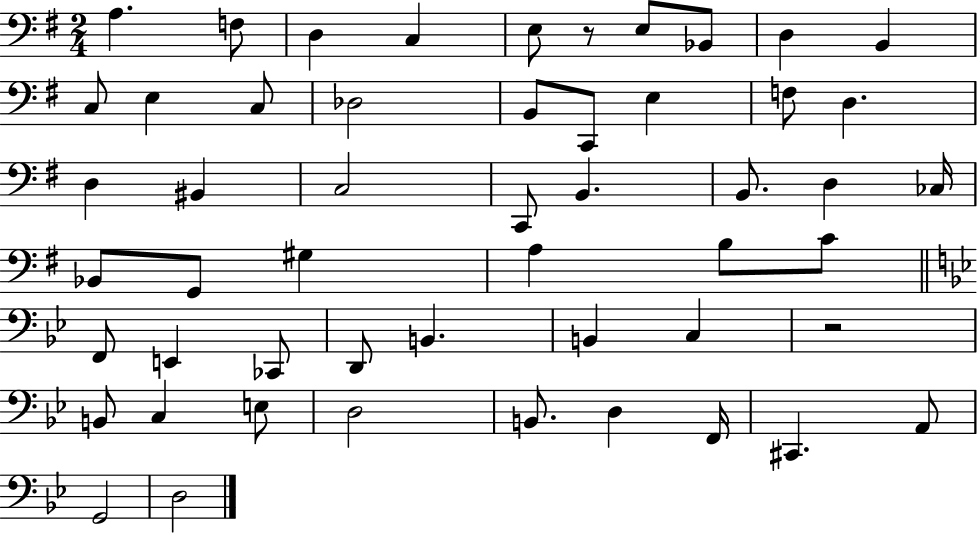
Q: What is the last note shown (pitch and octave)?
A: D3